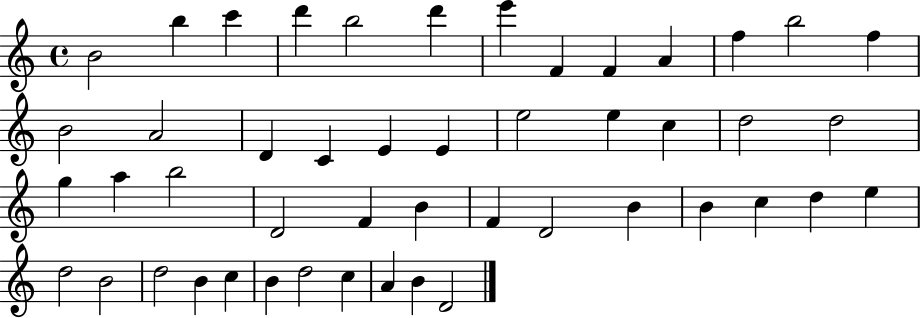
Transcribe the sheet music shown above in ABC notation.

X:1
T:
M:C
L:1/8
K:C
B4 b2 c'2 | d'2 b4 d'2 | e'2 F2 F2 A2 | f2 b4 f2 |
B4 A4 | D2 C2 E2 E2 | e4 e2 c2 | d4 d4 |
g2 a2 b4 | D4 F2 B2 | F2 D4 B2 | B2 c2 d2 e2 |
d4 B4 | d4 B2 c2 | B2 d4 c2 | A2 B2 D4 |]